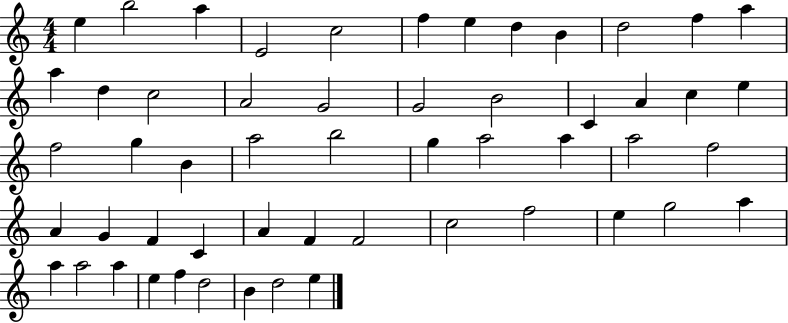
E5/q B5/h A5/q E4/h C5/h F5/q E5/q D5/q B4/q D5/h F5/q A5/q A5/q D5/q C5/h A4/h G4/h G4/h B4/h C4/q A4/q C5/q E5/q F5/h G5/q B4/q A5/h B5/h G5/q A5/h A5/q A5/h F5/h A4/q G4/q F4/q C4/q A4/q F4/q F4/h C5/h F5/h E5/q G5/h A5/q A5/q A5/h A5/q E5/q F5/q D5/h B4/q D5/h E5/q